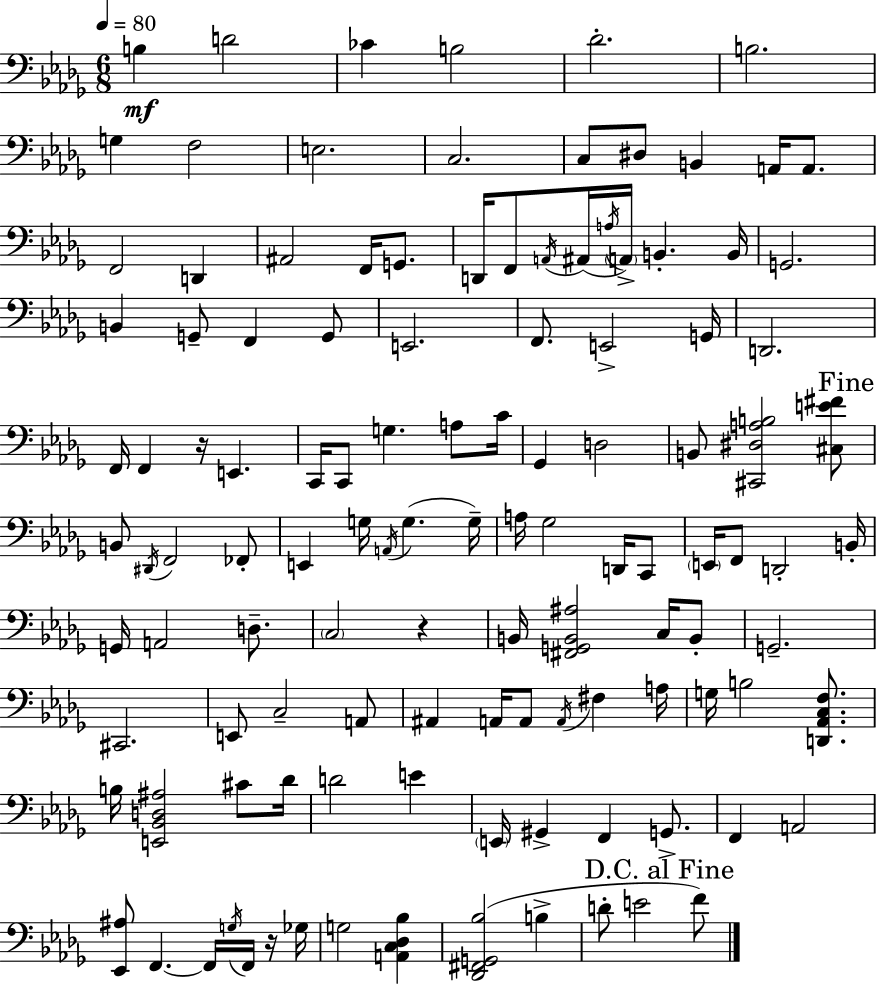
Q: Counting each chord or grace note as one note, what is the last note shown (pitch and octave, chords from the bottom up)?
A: F4